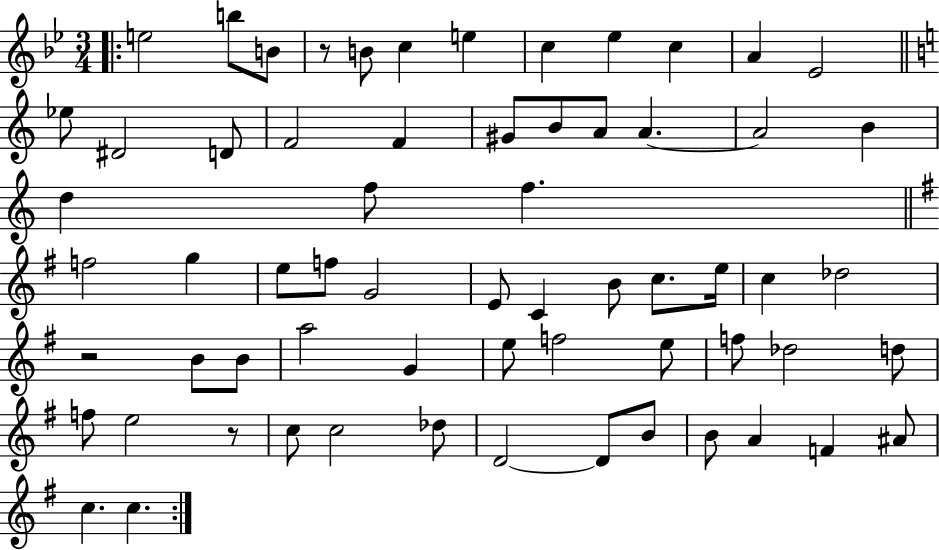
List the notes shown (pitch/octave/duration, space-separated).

E5/h B5/e B4/e R/e B4/e C5/q E5/q C5/q Eb5/q C5/q A4/q Eb4/h Eb5/e D#4/h D4/e F4/h F4/q G#4/e B4/e A4/e A4/q. A4/h B4/q D5/q F5/e F5/q. F5/h G5/q E5/e F5/e G4/h E4/e C4/q B4/e C5/e. E5/s C5/q Db5/h R/h B4/e B4/e A5/h G4/q E5/e F5/h E5/e F5/e Db5/h D5/e F5/e E5/h R/e C5/e C5/h Db5/e D4/h D4/e B4/e B4/e A4/q F4/q A#4/e C5/q. C5/q.